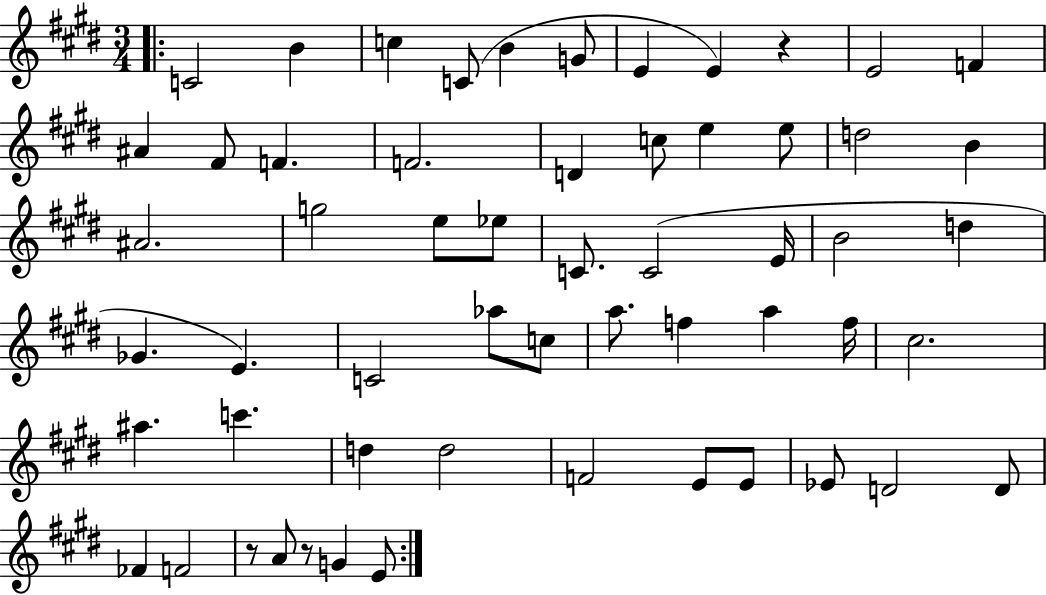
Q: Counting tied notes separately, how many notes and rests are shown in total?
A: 57